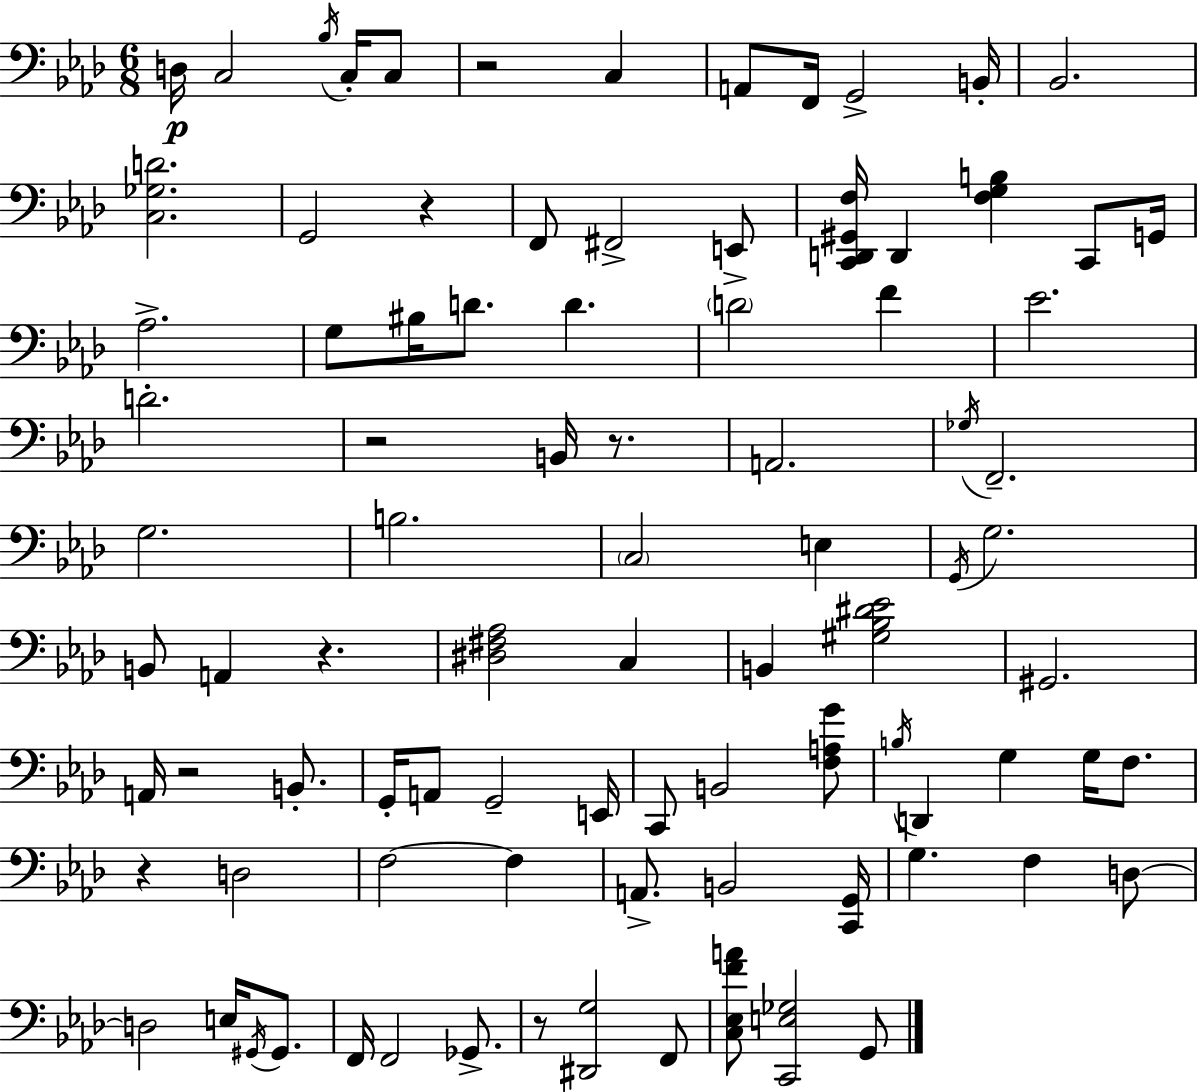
D3/s C3/h {Bb3/s} C3/s C3/e R/h C3/q A2/e F2/s G2/h B2/s Bb2/h. [C3,Gb3,D4]/h. G2/h R/q F2/e F#2/h E2/e [C2,D2,G#2,F3]/s D2/q [F3,G3,B3]/q C2/e G2/s Ab3/h. G3/e B#3/s D4/e. D4/q. D4/h F4/q Eb4/h. D4/h. R/h B2/s R/e. A2/h. {Gb3/s} F2/h. G3/h. B3/h. C3/h E3/q {G2/s} G3/h. B2/e A2/q R/q. [D#3,F#3,Ab3]/h C3/q B2/q [G#3,Bb3,D#4,Eb4]/h G#2/h. A2/s R/h B2/e. G2/s A2/e G2/h E2/s C2/e B2/h [F3,A3,G4]/e {B3/s} D2/q G3/q G3/s F3/e. R/q D3/h F3/h F3/q A2/e. B2/h [C2,G2]/s G3/q. F3/q D3/e D3/h E3/s {G#2/s} G#2/e. F2/s F2/h Gb2/e. R/e [D#2,G3]/h F2/e [C3,Eb3,F4,A4]/e [C2,E3,Gb3]/h G2/e